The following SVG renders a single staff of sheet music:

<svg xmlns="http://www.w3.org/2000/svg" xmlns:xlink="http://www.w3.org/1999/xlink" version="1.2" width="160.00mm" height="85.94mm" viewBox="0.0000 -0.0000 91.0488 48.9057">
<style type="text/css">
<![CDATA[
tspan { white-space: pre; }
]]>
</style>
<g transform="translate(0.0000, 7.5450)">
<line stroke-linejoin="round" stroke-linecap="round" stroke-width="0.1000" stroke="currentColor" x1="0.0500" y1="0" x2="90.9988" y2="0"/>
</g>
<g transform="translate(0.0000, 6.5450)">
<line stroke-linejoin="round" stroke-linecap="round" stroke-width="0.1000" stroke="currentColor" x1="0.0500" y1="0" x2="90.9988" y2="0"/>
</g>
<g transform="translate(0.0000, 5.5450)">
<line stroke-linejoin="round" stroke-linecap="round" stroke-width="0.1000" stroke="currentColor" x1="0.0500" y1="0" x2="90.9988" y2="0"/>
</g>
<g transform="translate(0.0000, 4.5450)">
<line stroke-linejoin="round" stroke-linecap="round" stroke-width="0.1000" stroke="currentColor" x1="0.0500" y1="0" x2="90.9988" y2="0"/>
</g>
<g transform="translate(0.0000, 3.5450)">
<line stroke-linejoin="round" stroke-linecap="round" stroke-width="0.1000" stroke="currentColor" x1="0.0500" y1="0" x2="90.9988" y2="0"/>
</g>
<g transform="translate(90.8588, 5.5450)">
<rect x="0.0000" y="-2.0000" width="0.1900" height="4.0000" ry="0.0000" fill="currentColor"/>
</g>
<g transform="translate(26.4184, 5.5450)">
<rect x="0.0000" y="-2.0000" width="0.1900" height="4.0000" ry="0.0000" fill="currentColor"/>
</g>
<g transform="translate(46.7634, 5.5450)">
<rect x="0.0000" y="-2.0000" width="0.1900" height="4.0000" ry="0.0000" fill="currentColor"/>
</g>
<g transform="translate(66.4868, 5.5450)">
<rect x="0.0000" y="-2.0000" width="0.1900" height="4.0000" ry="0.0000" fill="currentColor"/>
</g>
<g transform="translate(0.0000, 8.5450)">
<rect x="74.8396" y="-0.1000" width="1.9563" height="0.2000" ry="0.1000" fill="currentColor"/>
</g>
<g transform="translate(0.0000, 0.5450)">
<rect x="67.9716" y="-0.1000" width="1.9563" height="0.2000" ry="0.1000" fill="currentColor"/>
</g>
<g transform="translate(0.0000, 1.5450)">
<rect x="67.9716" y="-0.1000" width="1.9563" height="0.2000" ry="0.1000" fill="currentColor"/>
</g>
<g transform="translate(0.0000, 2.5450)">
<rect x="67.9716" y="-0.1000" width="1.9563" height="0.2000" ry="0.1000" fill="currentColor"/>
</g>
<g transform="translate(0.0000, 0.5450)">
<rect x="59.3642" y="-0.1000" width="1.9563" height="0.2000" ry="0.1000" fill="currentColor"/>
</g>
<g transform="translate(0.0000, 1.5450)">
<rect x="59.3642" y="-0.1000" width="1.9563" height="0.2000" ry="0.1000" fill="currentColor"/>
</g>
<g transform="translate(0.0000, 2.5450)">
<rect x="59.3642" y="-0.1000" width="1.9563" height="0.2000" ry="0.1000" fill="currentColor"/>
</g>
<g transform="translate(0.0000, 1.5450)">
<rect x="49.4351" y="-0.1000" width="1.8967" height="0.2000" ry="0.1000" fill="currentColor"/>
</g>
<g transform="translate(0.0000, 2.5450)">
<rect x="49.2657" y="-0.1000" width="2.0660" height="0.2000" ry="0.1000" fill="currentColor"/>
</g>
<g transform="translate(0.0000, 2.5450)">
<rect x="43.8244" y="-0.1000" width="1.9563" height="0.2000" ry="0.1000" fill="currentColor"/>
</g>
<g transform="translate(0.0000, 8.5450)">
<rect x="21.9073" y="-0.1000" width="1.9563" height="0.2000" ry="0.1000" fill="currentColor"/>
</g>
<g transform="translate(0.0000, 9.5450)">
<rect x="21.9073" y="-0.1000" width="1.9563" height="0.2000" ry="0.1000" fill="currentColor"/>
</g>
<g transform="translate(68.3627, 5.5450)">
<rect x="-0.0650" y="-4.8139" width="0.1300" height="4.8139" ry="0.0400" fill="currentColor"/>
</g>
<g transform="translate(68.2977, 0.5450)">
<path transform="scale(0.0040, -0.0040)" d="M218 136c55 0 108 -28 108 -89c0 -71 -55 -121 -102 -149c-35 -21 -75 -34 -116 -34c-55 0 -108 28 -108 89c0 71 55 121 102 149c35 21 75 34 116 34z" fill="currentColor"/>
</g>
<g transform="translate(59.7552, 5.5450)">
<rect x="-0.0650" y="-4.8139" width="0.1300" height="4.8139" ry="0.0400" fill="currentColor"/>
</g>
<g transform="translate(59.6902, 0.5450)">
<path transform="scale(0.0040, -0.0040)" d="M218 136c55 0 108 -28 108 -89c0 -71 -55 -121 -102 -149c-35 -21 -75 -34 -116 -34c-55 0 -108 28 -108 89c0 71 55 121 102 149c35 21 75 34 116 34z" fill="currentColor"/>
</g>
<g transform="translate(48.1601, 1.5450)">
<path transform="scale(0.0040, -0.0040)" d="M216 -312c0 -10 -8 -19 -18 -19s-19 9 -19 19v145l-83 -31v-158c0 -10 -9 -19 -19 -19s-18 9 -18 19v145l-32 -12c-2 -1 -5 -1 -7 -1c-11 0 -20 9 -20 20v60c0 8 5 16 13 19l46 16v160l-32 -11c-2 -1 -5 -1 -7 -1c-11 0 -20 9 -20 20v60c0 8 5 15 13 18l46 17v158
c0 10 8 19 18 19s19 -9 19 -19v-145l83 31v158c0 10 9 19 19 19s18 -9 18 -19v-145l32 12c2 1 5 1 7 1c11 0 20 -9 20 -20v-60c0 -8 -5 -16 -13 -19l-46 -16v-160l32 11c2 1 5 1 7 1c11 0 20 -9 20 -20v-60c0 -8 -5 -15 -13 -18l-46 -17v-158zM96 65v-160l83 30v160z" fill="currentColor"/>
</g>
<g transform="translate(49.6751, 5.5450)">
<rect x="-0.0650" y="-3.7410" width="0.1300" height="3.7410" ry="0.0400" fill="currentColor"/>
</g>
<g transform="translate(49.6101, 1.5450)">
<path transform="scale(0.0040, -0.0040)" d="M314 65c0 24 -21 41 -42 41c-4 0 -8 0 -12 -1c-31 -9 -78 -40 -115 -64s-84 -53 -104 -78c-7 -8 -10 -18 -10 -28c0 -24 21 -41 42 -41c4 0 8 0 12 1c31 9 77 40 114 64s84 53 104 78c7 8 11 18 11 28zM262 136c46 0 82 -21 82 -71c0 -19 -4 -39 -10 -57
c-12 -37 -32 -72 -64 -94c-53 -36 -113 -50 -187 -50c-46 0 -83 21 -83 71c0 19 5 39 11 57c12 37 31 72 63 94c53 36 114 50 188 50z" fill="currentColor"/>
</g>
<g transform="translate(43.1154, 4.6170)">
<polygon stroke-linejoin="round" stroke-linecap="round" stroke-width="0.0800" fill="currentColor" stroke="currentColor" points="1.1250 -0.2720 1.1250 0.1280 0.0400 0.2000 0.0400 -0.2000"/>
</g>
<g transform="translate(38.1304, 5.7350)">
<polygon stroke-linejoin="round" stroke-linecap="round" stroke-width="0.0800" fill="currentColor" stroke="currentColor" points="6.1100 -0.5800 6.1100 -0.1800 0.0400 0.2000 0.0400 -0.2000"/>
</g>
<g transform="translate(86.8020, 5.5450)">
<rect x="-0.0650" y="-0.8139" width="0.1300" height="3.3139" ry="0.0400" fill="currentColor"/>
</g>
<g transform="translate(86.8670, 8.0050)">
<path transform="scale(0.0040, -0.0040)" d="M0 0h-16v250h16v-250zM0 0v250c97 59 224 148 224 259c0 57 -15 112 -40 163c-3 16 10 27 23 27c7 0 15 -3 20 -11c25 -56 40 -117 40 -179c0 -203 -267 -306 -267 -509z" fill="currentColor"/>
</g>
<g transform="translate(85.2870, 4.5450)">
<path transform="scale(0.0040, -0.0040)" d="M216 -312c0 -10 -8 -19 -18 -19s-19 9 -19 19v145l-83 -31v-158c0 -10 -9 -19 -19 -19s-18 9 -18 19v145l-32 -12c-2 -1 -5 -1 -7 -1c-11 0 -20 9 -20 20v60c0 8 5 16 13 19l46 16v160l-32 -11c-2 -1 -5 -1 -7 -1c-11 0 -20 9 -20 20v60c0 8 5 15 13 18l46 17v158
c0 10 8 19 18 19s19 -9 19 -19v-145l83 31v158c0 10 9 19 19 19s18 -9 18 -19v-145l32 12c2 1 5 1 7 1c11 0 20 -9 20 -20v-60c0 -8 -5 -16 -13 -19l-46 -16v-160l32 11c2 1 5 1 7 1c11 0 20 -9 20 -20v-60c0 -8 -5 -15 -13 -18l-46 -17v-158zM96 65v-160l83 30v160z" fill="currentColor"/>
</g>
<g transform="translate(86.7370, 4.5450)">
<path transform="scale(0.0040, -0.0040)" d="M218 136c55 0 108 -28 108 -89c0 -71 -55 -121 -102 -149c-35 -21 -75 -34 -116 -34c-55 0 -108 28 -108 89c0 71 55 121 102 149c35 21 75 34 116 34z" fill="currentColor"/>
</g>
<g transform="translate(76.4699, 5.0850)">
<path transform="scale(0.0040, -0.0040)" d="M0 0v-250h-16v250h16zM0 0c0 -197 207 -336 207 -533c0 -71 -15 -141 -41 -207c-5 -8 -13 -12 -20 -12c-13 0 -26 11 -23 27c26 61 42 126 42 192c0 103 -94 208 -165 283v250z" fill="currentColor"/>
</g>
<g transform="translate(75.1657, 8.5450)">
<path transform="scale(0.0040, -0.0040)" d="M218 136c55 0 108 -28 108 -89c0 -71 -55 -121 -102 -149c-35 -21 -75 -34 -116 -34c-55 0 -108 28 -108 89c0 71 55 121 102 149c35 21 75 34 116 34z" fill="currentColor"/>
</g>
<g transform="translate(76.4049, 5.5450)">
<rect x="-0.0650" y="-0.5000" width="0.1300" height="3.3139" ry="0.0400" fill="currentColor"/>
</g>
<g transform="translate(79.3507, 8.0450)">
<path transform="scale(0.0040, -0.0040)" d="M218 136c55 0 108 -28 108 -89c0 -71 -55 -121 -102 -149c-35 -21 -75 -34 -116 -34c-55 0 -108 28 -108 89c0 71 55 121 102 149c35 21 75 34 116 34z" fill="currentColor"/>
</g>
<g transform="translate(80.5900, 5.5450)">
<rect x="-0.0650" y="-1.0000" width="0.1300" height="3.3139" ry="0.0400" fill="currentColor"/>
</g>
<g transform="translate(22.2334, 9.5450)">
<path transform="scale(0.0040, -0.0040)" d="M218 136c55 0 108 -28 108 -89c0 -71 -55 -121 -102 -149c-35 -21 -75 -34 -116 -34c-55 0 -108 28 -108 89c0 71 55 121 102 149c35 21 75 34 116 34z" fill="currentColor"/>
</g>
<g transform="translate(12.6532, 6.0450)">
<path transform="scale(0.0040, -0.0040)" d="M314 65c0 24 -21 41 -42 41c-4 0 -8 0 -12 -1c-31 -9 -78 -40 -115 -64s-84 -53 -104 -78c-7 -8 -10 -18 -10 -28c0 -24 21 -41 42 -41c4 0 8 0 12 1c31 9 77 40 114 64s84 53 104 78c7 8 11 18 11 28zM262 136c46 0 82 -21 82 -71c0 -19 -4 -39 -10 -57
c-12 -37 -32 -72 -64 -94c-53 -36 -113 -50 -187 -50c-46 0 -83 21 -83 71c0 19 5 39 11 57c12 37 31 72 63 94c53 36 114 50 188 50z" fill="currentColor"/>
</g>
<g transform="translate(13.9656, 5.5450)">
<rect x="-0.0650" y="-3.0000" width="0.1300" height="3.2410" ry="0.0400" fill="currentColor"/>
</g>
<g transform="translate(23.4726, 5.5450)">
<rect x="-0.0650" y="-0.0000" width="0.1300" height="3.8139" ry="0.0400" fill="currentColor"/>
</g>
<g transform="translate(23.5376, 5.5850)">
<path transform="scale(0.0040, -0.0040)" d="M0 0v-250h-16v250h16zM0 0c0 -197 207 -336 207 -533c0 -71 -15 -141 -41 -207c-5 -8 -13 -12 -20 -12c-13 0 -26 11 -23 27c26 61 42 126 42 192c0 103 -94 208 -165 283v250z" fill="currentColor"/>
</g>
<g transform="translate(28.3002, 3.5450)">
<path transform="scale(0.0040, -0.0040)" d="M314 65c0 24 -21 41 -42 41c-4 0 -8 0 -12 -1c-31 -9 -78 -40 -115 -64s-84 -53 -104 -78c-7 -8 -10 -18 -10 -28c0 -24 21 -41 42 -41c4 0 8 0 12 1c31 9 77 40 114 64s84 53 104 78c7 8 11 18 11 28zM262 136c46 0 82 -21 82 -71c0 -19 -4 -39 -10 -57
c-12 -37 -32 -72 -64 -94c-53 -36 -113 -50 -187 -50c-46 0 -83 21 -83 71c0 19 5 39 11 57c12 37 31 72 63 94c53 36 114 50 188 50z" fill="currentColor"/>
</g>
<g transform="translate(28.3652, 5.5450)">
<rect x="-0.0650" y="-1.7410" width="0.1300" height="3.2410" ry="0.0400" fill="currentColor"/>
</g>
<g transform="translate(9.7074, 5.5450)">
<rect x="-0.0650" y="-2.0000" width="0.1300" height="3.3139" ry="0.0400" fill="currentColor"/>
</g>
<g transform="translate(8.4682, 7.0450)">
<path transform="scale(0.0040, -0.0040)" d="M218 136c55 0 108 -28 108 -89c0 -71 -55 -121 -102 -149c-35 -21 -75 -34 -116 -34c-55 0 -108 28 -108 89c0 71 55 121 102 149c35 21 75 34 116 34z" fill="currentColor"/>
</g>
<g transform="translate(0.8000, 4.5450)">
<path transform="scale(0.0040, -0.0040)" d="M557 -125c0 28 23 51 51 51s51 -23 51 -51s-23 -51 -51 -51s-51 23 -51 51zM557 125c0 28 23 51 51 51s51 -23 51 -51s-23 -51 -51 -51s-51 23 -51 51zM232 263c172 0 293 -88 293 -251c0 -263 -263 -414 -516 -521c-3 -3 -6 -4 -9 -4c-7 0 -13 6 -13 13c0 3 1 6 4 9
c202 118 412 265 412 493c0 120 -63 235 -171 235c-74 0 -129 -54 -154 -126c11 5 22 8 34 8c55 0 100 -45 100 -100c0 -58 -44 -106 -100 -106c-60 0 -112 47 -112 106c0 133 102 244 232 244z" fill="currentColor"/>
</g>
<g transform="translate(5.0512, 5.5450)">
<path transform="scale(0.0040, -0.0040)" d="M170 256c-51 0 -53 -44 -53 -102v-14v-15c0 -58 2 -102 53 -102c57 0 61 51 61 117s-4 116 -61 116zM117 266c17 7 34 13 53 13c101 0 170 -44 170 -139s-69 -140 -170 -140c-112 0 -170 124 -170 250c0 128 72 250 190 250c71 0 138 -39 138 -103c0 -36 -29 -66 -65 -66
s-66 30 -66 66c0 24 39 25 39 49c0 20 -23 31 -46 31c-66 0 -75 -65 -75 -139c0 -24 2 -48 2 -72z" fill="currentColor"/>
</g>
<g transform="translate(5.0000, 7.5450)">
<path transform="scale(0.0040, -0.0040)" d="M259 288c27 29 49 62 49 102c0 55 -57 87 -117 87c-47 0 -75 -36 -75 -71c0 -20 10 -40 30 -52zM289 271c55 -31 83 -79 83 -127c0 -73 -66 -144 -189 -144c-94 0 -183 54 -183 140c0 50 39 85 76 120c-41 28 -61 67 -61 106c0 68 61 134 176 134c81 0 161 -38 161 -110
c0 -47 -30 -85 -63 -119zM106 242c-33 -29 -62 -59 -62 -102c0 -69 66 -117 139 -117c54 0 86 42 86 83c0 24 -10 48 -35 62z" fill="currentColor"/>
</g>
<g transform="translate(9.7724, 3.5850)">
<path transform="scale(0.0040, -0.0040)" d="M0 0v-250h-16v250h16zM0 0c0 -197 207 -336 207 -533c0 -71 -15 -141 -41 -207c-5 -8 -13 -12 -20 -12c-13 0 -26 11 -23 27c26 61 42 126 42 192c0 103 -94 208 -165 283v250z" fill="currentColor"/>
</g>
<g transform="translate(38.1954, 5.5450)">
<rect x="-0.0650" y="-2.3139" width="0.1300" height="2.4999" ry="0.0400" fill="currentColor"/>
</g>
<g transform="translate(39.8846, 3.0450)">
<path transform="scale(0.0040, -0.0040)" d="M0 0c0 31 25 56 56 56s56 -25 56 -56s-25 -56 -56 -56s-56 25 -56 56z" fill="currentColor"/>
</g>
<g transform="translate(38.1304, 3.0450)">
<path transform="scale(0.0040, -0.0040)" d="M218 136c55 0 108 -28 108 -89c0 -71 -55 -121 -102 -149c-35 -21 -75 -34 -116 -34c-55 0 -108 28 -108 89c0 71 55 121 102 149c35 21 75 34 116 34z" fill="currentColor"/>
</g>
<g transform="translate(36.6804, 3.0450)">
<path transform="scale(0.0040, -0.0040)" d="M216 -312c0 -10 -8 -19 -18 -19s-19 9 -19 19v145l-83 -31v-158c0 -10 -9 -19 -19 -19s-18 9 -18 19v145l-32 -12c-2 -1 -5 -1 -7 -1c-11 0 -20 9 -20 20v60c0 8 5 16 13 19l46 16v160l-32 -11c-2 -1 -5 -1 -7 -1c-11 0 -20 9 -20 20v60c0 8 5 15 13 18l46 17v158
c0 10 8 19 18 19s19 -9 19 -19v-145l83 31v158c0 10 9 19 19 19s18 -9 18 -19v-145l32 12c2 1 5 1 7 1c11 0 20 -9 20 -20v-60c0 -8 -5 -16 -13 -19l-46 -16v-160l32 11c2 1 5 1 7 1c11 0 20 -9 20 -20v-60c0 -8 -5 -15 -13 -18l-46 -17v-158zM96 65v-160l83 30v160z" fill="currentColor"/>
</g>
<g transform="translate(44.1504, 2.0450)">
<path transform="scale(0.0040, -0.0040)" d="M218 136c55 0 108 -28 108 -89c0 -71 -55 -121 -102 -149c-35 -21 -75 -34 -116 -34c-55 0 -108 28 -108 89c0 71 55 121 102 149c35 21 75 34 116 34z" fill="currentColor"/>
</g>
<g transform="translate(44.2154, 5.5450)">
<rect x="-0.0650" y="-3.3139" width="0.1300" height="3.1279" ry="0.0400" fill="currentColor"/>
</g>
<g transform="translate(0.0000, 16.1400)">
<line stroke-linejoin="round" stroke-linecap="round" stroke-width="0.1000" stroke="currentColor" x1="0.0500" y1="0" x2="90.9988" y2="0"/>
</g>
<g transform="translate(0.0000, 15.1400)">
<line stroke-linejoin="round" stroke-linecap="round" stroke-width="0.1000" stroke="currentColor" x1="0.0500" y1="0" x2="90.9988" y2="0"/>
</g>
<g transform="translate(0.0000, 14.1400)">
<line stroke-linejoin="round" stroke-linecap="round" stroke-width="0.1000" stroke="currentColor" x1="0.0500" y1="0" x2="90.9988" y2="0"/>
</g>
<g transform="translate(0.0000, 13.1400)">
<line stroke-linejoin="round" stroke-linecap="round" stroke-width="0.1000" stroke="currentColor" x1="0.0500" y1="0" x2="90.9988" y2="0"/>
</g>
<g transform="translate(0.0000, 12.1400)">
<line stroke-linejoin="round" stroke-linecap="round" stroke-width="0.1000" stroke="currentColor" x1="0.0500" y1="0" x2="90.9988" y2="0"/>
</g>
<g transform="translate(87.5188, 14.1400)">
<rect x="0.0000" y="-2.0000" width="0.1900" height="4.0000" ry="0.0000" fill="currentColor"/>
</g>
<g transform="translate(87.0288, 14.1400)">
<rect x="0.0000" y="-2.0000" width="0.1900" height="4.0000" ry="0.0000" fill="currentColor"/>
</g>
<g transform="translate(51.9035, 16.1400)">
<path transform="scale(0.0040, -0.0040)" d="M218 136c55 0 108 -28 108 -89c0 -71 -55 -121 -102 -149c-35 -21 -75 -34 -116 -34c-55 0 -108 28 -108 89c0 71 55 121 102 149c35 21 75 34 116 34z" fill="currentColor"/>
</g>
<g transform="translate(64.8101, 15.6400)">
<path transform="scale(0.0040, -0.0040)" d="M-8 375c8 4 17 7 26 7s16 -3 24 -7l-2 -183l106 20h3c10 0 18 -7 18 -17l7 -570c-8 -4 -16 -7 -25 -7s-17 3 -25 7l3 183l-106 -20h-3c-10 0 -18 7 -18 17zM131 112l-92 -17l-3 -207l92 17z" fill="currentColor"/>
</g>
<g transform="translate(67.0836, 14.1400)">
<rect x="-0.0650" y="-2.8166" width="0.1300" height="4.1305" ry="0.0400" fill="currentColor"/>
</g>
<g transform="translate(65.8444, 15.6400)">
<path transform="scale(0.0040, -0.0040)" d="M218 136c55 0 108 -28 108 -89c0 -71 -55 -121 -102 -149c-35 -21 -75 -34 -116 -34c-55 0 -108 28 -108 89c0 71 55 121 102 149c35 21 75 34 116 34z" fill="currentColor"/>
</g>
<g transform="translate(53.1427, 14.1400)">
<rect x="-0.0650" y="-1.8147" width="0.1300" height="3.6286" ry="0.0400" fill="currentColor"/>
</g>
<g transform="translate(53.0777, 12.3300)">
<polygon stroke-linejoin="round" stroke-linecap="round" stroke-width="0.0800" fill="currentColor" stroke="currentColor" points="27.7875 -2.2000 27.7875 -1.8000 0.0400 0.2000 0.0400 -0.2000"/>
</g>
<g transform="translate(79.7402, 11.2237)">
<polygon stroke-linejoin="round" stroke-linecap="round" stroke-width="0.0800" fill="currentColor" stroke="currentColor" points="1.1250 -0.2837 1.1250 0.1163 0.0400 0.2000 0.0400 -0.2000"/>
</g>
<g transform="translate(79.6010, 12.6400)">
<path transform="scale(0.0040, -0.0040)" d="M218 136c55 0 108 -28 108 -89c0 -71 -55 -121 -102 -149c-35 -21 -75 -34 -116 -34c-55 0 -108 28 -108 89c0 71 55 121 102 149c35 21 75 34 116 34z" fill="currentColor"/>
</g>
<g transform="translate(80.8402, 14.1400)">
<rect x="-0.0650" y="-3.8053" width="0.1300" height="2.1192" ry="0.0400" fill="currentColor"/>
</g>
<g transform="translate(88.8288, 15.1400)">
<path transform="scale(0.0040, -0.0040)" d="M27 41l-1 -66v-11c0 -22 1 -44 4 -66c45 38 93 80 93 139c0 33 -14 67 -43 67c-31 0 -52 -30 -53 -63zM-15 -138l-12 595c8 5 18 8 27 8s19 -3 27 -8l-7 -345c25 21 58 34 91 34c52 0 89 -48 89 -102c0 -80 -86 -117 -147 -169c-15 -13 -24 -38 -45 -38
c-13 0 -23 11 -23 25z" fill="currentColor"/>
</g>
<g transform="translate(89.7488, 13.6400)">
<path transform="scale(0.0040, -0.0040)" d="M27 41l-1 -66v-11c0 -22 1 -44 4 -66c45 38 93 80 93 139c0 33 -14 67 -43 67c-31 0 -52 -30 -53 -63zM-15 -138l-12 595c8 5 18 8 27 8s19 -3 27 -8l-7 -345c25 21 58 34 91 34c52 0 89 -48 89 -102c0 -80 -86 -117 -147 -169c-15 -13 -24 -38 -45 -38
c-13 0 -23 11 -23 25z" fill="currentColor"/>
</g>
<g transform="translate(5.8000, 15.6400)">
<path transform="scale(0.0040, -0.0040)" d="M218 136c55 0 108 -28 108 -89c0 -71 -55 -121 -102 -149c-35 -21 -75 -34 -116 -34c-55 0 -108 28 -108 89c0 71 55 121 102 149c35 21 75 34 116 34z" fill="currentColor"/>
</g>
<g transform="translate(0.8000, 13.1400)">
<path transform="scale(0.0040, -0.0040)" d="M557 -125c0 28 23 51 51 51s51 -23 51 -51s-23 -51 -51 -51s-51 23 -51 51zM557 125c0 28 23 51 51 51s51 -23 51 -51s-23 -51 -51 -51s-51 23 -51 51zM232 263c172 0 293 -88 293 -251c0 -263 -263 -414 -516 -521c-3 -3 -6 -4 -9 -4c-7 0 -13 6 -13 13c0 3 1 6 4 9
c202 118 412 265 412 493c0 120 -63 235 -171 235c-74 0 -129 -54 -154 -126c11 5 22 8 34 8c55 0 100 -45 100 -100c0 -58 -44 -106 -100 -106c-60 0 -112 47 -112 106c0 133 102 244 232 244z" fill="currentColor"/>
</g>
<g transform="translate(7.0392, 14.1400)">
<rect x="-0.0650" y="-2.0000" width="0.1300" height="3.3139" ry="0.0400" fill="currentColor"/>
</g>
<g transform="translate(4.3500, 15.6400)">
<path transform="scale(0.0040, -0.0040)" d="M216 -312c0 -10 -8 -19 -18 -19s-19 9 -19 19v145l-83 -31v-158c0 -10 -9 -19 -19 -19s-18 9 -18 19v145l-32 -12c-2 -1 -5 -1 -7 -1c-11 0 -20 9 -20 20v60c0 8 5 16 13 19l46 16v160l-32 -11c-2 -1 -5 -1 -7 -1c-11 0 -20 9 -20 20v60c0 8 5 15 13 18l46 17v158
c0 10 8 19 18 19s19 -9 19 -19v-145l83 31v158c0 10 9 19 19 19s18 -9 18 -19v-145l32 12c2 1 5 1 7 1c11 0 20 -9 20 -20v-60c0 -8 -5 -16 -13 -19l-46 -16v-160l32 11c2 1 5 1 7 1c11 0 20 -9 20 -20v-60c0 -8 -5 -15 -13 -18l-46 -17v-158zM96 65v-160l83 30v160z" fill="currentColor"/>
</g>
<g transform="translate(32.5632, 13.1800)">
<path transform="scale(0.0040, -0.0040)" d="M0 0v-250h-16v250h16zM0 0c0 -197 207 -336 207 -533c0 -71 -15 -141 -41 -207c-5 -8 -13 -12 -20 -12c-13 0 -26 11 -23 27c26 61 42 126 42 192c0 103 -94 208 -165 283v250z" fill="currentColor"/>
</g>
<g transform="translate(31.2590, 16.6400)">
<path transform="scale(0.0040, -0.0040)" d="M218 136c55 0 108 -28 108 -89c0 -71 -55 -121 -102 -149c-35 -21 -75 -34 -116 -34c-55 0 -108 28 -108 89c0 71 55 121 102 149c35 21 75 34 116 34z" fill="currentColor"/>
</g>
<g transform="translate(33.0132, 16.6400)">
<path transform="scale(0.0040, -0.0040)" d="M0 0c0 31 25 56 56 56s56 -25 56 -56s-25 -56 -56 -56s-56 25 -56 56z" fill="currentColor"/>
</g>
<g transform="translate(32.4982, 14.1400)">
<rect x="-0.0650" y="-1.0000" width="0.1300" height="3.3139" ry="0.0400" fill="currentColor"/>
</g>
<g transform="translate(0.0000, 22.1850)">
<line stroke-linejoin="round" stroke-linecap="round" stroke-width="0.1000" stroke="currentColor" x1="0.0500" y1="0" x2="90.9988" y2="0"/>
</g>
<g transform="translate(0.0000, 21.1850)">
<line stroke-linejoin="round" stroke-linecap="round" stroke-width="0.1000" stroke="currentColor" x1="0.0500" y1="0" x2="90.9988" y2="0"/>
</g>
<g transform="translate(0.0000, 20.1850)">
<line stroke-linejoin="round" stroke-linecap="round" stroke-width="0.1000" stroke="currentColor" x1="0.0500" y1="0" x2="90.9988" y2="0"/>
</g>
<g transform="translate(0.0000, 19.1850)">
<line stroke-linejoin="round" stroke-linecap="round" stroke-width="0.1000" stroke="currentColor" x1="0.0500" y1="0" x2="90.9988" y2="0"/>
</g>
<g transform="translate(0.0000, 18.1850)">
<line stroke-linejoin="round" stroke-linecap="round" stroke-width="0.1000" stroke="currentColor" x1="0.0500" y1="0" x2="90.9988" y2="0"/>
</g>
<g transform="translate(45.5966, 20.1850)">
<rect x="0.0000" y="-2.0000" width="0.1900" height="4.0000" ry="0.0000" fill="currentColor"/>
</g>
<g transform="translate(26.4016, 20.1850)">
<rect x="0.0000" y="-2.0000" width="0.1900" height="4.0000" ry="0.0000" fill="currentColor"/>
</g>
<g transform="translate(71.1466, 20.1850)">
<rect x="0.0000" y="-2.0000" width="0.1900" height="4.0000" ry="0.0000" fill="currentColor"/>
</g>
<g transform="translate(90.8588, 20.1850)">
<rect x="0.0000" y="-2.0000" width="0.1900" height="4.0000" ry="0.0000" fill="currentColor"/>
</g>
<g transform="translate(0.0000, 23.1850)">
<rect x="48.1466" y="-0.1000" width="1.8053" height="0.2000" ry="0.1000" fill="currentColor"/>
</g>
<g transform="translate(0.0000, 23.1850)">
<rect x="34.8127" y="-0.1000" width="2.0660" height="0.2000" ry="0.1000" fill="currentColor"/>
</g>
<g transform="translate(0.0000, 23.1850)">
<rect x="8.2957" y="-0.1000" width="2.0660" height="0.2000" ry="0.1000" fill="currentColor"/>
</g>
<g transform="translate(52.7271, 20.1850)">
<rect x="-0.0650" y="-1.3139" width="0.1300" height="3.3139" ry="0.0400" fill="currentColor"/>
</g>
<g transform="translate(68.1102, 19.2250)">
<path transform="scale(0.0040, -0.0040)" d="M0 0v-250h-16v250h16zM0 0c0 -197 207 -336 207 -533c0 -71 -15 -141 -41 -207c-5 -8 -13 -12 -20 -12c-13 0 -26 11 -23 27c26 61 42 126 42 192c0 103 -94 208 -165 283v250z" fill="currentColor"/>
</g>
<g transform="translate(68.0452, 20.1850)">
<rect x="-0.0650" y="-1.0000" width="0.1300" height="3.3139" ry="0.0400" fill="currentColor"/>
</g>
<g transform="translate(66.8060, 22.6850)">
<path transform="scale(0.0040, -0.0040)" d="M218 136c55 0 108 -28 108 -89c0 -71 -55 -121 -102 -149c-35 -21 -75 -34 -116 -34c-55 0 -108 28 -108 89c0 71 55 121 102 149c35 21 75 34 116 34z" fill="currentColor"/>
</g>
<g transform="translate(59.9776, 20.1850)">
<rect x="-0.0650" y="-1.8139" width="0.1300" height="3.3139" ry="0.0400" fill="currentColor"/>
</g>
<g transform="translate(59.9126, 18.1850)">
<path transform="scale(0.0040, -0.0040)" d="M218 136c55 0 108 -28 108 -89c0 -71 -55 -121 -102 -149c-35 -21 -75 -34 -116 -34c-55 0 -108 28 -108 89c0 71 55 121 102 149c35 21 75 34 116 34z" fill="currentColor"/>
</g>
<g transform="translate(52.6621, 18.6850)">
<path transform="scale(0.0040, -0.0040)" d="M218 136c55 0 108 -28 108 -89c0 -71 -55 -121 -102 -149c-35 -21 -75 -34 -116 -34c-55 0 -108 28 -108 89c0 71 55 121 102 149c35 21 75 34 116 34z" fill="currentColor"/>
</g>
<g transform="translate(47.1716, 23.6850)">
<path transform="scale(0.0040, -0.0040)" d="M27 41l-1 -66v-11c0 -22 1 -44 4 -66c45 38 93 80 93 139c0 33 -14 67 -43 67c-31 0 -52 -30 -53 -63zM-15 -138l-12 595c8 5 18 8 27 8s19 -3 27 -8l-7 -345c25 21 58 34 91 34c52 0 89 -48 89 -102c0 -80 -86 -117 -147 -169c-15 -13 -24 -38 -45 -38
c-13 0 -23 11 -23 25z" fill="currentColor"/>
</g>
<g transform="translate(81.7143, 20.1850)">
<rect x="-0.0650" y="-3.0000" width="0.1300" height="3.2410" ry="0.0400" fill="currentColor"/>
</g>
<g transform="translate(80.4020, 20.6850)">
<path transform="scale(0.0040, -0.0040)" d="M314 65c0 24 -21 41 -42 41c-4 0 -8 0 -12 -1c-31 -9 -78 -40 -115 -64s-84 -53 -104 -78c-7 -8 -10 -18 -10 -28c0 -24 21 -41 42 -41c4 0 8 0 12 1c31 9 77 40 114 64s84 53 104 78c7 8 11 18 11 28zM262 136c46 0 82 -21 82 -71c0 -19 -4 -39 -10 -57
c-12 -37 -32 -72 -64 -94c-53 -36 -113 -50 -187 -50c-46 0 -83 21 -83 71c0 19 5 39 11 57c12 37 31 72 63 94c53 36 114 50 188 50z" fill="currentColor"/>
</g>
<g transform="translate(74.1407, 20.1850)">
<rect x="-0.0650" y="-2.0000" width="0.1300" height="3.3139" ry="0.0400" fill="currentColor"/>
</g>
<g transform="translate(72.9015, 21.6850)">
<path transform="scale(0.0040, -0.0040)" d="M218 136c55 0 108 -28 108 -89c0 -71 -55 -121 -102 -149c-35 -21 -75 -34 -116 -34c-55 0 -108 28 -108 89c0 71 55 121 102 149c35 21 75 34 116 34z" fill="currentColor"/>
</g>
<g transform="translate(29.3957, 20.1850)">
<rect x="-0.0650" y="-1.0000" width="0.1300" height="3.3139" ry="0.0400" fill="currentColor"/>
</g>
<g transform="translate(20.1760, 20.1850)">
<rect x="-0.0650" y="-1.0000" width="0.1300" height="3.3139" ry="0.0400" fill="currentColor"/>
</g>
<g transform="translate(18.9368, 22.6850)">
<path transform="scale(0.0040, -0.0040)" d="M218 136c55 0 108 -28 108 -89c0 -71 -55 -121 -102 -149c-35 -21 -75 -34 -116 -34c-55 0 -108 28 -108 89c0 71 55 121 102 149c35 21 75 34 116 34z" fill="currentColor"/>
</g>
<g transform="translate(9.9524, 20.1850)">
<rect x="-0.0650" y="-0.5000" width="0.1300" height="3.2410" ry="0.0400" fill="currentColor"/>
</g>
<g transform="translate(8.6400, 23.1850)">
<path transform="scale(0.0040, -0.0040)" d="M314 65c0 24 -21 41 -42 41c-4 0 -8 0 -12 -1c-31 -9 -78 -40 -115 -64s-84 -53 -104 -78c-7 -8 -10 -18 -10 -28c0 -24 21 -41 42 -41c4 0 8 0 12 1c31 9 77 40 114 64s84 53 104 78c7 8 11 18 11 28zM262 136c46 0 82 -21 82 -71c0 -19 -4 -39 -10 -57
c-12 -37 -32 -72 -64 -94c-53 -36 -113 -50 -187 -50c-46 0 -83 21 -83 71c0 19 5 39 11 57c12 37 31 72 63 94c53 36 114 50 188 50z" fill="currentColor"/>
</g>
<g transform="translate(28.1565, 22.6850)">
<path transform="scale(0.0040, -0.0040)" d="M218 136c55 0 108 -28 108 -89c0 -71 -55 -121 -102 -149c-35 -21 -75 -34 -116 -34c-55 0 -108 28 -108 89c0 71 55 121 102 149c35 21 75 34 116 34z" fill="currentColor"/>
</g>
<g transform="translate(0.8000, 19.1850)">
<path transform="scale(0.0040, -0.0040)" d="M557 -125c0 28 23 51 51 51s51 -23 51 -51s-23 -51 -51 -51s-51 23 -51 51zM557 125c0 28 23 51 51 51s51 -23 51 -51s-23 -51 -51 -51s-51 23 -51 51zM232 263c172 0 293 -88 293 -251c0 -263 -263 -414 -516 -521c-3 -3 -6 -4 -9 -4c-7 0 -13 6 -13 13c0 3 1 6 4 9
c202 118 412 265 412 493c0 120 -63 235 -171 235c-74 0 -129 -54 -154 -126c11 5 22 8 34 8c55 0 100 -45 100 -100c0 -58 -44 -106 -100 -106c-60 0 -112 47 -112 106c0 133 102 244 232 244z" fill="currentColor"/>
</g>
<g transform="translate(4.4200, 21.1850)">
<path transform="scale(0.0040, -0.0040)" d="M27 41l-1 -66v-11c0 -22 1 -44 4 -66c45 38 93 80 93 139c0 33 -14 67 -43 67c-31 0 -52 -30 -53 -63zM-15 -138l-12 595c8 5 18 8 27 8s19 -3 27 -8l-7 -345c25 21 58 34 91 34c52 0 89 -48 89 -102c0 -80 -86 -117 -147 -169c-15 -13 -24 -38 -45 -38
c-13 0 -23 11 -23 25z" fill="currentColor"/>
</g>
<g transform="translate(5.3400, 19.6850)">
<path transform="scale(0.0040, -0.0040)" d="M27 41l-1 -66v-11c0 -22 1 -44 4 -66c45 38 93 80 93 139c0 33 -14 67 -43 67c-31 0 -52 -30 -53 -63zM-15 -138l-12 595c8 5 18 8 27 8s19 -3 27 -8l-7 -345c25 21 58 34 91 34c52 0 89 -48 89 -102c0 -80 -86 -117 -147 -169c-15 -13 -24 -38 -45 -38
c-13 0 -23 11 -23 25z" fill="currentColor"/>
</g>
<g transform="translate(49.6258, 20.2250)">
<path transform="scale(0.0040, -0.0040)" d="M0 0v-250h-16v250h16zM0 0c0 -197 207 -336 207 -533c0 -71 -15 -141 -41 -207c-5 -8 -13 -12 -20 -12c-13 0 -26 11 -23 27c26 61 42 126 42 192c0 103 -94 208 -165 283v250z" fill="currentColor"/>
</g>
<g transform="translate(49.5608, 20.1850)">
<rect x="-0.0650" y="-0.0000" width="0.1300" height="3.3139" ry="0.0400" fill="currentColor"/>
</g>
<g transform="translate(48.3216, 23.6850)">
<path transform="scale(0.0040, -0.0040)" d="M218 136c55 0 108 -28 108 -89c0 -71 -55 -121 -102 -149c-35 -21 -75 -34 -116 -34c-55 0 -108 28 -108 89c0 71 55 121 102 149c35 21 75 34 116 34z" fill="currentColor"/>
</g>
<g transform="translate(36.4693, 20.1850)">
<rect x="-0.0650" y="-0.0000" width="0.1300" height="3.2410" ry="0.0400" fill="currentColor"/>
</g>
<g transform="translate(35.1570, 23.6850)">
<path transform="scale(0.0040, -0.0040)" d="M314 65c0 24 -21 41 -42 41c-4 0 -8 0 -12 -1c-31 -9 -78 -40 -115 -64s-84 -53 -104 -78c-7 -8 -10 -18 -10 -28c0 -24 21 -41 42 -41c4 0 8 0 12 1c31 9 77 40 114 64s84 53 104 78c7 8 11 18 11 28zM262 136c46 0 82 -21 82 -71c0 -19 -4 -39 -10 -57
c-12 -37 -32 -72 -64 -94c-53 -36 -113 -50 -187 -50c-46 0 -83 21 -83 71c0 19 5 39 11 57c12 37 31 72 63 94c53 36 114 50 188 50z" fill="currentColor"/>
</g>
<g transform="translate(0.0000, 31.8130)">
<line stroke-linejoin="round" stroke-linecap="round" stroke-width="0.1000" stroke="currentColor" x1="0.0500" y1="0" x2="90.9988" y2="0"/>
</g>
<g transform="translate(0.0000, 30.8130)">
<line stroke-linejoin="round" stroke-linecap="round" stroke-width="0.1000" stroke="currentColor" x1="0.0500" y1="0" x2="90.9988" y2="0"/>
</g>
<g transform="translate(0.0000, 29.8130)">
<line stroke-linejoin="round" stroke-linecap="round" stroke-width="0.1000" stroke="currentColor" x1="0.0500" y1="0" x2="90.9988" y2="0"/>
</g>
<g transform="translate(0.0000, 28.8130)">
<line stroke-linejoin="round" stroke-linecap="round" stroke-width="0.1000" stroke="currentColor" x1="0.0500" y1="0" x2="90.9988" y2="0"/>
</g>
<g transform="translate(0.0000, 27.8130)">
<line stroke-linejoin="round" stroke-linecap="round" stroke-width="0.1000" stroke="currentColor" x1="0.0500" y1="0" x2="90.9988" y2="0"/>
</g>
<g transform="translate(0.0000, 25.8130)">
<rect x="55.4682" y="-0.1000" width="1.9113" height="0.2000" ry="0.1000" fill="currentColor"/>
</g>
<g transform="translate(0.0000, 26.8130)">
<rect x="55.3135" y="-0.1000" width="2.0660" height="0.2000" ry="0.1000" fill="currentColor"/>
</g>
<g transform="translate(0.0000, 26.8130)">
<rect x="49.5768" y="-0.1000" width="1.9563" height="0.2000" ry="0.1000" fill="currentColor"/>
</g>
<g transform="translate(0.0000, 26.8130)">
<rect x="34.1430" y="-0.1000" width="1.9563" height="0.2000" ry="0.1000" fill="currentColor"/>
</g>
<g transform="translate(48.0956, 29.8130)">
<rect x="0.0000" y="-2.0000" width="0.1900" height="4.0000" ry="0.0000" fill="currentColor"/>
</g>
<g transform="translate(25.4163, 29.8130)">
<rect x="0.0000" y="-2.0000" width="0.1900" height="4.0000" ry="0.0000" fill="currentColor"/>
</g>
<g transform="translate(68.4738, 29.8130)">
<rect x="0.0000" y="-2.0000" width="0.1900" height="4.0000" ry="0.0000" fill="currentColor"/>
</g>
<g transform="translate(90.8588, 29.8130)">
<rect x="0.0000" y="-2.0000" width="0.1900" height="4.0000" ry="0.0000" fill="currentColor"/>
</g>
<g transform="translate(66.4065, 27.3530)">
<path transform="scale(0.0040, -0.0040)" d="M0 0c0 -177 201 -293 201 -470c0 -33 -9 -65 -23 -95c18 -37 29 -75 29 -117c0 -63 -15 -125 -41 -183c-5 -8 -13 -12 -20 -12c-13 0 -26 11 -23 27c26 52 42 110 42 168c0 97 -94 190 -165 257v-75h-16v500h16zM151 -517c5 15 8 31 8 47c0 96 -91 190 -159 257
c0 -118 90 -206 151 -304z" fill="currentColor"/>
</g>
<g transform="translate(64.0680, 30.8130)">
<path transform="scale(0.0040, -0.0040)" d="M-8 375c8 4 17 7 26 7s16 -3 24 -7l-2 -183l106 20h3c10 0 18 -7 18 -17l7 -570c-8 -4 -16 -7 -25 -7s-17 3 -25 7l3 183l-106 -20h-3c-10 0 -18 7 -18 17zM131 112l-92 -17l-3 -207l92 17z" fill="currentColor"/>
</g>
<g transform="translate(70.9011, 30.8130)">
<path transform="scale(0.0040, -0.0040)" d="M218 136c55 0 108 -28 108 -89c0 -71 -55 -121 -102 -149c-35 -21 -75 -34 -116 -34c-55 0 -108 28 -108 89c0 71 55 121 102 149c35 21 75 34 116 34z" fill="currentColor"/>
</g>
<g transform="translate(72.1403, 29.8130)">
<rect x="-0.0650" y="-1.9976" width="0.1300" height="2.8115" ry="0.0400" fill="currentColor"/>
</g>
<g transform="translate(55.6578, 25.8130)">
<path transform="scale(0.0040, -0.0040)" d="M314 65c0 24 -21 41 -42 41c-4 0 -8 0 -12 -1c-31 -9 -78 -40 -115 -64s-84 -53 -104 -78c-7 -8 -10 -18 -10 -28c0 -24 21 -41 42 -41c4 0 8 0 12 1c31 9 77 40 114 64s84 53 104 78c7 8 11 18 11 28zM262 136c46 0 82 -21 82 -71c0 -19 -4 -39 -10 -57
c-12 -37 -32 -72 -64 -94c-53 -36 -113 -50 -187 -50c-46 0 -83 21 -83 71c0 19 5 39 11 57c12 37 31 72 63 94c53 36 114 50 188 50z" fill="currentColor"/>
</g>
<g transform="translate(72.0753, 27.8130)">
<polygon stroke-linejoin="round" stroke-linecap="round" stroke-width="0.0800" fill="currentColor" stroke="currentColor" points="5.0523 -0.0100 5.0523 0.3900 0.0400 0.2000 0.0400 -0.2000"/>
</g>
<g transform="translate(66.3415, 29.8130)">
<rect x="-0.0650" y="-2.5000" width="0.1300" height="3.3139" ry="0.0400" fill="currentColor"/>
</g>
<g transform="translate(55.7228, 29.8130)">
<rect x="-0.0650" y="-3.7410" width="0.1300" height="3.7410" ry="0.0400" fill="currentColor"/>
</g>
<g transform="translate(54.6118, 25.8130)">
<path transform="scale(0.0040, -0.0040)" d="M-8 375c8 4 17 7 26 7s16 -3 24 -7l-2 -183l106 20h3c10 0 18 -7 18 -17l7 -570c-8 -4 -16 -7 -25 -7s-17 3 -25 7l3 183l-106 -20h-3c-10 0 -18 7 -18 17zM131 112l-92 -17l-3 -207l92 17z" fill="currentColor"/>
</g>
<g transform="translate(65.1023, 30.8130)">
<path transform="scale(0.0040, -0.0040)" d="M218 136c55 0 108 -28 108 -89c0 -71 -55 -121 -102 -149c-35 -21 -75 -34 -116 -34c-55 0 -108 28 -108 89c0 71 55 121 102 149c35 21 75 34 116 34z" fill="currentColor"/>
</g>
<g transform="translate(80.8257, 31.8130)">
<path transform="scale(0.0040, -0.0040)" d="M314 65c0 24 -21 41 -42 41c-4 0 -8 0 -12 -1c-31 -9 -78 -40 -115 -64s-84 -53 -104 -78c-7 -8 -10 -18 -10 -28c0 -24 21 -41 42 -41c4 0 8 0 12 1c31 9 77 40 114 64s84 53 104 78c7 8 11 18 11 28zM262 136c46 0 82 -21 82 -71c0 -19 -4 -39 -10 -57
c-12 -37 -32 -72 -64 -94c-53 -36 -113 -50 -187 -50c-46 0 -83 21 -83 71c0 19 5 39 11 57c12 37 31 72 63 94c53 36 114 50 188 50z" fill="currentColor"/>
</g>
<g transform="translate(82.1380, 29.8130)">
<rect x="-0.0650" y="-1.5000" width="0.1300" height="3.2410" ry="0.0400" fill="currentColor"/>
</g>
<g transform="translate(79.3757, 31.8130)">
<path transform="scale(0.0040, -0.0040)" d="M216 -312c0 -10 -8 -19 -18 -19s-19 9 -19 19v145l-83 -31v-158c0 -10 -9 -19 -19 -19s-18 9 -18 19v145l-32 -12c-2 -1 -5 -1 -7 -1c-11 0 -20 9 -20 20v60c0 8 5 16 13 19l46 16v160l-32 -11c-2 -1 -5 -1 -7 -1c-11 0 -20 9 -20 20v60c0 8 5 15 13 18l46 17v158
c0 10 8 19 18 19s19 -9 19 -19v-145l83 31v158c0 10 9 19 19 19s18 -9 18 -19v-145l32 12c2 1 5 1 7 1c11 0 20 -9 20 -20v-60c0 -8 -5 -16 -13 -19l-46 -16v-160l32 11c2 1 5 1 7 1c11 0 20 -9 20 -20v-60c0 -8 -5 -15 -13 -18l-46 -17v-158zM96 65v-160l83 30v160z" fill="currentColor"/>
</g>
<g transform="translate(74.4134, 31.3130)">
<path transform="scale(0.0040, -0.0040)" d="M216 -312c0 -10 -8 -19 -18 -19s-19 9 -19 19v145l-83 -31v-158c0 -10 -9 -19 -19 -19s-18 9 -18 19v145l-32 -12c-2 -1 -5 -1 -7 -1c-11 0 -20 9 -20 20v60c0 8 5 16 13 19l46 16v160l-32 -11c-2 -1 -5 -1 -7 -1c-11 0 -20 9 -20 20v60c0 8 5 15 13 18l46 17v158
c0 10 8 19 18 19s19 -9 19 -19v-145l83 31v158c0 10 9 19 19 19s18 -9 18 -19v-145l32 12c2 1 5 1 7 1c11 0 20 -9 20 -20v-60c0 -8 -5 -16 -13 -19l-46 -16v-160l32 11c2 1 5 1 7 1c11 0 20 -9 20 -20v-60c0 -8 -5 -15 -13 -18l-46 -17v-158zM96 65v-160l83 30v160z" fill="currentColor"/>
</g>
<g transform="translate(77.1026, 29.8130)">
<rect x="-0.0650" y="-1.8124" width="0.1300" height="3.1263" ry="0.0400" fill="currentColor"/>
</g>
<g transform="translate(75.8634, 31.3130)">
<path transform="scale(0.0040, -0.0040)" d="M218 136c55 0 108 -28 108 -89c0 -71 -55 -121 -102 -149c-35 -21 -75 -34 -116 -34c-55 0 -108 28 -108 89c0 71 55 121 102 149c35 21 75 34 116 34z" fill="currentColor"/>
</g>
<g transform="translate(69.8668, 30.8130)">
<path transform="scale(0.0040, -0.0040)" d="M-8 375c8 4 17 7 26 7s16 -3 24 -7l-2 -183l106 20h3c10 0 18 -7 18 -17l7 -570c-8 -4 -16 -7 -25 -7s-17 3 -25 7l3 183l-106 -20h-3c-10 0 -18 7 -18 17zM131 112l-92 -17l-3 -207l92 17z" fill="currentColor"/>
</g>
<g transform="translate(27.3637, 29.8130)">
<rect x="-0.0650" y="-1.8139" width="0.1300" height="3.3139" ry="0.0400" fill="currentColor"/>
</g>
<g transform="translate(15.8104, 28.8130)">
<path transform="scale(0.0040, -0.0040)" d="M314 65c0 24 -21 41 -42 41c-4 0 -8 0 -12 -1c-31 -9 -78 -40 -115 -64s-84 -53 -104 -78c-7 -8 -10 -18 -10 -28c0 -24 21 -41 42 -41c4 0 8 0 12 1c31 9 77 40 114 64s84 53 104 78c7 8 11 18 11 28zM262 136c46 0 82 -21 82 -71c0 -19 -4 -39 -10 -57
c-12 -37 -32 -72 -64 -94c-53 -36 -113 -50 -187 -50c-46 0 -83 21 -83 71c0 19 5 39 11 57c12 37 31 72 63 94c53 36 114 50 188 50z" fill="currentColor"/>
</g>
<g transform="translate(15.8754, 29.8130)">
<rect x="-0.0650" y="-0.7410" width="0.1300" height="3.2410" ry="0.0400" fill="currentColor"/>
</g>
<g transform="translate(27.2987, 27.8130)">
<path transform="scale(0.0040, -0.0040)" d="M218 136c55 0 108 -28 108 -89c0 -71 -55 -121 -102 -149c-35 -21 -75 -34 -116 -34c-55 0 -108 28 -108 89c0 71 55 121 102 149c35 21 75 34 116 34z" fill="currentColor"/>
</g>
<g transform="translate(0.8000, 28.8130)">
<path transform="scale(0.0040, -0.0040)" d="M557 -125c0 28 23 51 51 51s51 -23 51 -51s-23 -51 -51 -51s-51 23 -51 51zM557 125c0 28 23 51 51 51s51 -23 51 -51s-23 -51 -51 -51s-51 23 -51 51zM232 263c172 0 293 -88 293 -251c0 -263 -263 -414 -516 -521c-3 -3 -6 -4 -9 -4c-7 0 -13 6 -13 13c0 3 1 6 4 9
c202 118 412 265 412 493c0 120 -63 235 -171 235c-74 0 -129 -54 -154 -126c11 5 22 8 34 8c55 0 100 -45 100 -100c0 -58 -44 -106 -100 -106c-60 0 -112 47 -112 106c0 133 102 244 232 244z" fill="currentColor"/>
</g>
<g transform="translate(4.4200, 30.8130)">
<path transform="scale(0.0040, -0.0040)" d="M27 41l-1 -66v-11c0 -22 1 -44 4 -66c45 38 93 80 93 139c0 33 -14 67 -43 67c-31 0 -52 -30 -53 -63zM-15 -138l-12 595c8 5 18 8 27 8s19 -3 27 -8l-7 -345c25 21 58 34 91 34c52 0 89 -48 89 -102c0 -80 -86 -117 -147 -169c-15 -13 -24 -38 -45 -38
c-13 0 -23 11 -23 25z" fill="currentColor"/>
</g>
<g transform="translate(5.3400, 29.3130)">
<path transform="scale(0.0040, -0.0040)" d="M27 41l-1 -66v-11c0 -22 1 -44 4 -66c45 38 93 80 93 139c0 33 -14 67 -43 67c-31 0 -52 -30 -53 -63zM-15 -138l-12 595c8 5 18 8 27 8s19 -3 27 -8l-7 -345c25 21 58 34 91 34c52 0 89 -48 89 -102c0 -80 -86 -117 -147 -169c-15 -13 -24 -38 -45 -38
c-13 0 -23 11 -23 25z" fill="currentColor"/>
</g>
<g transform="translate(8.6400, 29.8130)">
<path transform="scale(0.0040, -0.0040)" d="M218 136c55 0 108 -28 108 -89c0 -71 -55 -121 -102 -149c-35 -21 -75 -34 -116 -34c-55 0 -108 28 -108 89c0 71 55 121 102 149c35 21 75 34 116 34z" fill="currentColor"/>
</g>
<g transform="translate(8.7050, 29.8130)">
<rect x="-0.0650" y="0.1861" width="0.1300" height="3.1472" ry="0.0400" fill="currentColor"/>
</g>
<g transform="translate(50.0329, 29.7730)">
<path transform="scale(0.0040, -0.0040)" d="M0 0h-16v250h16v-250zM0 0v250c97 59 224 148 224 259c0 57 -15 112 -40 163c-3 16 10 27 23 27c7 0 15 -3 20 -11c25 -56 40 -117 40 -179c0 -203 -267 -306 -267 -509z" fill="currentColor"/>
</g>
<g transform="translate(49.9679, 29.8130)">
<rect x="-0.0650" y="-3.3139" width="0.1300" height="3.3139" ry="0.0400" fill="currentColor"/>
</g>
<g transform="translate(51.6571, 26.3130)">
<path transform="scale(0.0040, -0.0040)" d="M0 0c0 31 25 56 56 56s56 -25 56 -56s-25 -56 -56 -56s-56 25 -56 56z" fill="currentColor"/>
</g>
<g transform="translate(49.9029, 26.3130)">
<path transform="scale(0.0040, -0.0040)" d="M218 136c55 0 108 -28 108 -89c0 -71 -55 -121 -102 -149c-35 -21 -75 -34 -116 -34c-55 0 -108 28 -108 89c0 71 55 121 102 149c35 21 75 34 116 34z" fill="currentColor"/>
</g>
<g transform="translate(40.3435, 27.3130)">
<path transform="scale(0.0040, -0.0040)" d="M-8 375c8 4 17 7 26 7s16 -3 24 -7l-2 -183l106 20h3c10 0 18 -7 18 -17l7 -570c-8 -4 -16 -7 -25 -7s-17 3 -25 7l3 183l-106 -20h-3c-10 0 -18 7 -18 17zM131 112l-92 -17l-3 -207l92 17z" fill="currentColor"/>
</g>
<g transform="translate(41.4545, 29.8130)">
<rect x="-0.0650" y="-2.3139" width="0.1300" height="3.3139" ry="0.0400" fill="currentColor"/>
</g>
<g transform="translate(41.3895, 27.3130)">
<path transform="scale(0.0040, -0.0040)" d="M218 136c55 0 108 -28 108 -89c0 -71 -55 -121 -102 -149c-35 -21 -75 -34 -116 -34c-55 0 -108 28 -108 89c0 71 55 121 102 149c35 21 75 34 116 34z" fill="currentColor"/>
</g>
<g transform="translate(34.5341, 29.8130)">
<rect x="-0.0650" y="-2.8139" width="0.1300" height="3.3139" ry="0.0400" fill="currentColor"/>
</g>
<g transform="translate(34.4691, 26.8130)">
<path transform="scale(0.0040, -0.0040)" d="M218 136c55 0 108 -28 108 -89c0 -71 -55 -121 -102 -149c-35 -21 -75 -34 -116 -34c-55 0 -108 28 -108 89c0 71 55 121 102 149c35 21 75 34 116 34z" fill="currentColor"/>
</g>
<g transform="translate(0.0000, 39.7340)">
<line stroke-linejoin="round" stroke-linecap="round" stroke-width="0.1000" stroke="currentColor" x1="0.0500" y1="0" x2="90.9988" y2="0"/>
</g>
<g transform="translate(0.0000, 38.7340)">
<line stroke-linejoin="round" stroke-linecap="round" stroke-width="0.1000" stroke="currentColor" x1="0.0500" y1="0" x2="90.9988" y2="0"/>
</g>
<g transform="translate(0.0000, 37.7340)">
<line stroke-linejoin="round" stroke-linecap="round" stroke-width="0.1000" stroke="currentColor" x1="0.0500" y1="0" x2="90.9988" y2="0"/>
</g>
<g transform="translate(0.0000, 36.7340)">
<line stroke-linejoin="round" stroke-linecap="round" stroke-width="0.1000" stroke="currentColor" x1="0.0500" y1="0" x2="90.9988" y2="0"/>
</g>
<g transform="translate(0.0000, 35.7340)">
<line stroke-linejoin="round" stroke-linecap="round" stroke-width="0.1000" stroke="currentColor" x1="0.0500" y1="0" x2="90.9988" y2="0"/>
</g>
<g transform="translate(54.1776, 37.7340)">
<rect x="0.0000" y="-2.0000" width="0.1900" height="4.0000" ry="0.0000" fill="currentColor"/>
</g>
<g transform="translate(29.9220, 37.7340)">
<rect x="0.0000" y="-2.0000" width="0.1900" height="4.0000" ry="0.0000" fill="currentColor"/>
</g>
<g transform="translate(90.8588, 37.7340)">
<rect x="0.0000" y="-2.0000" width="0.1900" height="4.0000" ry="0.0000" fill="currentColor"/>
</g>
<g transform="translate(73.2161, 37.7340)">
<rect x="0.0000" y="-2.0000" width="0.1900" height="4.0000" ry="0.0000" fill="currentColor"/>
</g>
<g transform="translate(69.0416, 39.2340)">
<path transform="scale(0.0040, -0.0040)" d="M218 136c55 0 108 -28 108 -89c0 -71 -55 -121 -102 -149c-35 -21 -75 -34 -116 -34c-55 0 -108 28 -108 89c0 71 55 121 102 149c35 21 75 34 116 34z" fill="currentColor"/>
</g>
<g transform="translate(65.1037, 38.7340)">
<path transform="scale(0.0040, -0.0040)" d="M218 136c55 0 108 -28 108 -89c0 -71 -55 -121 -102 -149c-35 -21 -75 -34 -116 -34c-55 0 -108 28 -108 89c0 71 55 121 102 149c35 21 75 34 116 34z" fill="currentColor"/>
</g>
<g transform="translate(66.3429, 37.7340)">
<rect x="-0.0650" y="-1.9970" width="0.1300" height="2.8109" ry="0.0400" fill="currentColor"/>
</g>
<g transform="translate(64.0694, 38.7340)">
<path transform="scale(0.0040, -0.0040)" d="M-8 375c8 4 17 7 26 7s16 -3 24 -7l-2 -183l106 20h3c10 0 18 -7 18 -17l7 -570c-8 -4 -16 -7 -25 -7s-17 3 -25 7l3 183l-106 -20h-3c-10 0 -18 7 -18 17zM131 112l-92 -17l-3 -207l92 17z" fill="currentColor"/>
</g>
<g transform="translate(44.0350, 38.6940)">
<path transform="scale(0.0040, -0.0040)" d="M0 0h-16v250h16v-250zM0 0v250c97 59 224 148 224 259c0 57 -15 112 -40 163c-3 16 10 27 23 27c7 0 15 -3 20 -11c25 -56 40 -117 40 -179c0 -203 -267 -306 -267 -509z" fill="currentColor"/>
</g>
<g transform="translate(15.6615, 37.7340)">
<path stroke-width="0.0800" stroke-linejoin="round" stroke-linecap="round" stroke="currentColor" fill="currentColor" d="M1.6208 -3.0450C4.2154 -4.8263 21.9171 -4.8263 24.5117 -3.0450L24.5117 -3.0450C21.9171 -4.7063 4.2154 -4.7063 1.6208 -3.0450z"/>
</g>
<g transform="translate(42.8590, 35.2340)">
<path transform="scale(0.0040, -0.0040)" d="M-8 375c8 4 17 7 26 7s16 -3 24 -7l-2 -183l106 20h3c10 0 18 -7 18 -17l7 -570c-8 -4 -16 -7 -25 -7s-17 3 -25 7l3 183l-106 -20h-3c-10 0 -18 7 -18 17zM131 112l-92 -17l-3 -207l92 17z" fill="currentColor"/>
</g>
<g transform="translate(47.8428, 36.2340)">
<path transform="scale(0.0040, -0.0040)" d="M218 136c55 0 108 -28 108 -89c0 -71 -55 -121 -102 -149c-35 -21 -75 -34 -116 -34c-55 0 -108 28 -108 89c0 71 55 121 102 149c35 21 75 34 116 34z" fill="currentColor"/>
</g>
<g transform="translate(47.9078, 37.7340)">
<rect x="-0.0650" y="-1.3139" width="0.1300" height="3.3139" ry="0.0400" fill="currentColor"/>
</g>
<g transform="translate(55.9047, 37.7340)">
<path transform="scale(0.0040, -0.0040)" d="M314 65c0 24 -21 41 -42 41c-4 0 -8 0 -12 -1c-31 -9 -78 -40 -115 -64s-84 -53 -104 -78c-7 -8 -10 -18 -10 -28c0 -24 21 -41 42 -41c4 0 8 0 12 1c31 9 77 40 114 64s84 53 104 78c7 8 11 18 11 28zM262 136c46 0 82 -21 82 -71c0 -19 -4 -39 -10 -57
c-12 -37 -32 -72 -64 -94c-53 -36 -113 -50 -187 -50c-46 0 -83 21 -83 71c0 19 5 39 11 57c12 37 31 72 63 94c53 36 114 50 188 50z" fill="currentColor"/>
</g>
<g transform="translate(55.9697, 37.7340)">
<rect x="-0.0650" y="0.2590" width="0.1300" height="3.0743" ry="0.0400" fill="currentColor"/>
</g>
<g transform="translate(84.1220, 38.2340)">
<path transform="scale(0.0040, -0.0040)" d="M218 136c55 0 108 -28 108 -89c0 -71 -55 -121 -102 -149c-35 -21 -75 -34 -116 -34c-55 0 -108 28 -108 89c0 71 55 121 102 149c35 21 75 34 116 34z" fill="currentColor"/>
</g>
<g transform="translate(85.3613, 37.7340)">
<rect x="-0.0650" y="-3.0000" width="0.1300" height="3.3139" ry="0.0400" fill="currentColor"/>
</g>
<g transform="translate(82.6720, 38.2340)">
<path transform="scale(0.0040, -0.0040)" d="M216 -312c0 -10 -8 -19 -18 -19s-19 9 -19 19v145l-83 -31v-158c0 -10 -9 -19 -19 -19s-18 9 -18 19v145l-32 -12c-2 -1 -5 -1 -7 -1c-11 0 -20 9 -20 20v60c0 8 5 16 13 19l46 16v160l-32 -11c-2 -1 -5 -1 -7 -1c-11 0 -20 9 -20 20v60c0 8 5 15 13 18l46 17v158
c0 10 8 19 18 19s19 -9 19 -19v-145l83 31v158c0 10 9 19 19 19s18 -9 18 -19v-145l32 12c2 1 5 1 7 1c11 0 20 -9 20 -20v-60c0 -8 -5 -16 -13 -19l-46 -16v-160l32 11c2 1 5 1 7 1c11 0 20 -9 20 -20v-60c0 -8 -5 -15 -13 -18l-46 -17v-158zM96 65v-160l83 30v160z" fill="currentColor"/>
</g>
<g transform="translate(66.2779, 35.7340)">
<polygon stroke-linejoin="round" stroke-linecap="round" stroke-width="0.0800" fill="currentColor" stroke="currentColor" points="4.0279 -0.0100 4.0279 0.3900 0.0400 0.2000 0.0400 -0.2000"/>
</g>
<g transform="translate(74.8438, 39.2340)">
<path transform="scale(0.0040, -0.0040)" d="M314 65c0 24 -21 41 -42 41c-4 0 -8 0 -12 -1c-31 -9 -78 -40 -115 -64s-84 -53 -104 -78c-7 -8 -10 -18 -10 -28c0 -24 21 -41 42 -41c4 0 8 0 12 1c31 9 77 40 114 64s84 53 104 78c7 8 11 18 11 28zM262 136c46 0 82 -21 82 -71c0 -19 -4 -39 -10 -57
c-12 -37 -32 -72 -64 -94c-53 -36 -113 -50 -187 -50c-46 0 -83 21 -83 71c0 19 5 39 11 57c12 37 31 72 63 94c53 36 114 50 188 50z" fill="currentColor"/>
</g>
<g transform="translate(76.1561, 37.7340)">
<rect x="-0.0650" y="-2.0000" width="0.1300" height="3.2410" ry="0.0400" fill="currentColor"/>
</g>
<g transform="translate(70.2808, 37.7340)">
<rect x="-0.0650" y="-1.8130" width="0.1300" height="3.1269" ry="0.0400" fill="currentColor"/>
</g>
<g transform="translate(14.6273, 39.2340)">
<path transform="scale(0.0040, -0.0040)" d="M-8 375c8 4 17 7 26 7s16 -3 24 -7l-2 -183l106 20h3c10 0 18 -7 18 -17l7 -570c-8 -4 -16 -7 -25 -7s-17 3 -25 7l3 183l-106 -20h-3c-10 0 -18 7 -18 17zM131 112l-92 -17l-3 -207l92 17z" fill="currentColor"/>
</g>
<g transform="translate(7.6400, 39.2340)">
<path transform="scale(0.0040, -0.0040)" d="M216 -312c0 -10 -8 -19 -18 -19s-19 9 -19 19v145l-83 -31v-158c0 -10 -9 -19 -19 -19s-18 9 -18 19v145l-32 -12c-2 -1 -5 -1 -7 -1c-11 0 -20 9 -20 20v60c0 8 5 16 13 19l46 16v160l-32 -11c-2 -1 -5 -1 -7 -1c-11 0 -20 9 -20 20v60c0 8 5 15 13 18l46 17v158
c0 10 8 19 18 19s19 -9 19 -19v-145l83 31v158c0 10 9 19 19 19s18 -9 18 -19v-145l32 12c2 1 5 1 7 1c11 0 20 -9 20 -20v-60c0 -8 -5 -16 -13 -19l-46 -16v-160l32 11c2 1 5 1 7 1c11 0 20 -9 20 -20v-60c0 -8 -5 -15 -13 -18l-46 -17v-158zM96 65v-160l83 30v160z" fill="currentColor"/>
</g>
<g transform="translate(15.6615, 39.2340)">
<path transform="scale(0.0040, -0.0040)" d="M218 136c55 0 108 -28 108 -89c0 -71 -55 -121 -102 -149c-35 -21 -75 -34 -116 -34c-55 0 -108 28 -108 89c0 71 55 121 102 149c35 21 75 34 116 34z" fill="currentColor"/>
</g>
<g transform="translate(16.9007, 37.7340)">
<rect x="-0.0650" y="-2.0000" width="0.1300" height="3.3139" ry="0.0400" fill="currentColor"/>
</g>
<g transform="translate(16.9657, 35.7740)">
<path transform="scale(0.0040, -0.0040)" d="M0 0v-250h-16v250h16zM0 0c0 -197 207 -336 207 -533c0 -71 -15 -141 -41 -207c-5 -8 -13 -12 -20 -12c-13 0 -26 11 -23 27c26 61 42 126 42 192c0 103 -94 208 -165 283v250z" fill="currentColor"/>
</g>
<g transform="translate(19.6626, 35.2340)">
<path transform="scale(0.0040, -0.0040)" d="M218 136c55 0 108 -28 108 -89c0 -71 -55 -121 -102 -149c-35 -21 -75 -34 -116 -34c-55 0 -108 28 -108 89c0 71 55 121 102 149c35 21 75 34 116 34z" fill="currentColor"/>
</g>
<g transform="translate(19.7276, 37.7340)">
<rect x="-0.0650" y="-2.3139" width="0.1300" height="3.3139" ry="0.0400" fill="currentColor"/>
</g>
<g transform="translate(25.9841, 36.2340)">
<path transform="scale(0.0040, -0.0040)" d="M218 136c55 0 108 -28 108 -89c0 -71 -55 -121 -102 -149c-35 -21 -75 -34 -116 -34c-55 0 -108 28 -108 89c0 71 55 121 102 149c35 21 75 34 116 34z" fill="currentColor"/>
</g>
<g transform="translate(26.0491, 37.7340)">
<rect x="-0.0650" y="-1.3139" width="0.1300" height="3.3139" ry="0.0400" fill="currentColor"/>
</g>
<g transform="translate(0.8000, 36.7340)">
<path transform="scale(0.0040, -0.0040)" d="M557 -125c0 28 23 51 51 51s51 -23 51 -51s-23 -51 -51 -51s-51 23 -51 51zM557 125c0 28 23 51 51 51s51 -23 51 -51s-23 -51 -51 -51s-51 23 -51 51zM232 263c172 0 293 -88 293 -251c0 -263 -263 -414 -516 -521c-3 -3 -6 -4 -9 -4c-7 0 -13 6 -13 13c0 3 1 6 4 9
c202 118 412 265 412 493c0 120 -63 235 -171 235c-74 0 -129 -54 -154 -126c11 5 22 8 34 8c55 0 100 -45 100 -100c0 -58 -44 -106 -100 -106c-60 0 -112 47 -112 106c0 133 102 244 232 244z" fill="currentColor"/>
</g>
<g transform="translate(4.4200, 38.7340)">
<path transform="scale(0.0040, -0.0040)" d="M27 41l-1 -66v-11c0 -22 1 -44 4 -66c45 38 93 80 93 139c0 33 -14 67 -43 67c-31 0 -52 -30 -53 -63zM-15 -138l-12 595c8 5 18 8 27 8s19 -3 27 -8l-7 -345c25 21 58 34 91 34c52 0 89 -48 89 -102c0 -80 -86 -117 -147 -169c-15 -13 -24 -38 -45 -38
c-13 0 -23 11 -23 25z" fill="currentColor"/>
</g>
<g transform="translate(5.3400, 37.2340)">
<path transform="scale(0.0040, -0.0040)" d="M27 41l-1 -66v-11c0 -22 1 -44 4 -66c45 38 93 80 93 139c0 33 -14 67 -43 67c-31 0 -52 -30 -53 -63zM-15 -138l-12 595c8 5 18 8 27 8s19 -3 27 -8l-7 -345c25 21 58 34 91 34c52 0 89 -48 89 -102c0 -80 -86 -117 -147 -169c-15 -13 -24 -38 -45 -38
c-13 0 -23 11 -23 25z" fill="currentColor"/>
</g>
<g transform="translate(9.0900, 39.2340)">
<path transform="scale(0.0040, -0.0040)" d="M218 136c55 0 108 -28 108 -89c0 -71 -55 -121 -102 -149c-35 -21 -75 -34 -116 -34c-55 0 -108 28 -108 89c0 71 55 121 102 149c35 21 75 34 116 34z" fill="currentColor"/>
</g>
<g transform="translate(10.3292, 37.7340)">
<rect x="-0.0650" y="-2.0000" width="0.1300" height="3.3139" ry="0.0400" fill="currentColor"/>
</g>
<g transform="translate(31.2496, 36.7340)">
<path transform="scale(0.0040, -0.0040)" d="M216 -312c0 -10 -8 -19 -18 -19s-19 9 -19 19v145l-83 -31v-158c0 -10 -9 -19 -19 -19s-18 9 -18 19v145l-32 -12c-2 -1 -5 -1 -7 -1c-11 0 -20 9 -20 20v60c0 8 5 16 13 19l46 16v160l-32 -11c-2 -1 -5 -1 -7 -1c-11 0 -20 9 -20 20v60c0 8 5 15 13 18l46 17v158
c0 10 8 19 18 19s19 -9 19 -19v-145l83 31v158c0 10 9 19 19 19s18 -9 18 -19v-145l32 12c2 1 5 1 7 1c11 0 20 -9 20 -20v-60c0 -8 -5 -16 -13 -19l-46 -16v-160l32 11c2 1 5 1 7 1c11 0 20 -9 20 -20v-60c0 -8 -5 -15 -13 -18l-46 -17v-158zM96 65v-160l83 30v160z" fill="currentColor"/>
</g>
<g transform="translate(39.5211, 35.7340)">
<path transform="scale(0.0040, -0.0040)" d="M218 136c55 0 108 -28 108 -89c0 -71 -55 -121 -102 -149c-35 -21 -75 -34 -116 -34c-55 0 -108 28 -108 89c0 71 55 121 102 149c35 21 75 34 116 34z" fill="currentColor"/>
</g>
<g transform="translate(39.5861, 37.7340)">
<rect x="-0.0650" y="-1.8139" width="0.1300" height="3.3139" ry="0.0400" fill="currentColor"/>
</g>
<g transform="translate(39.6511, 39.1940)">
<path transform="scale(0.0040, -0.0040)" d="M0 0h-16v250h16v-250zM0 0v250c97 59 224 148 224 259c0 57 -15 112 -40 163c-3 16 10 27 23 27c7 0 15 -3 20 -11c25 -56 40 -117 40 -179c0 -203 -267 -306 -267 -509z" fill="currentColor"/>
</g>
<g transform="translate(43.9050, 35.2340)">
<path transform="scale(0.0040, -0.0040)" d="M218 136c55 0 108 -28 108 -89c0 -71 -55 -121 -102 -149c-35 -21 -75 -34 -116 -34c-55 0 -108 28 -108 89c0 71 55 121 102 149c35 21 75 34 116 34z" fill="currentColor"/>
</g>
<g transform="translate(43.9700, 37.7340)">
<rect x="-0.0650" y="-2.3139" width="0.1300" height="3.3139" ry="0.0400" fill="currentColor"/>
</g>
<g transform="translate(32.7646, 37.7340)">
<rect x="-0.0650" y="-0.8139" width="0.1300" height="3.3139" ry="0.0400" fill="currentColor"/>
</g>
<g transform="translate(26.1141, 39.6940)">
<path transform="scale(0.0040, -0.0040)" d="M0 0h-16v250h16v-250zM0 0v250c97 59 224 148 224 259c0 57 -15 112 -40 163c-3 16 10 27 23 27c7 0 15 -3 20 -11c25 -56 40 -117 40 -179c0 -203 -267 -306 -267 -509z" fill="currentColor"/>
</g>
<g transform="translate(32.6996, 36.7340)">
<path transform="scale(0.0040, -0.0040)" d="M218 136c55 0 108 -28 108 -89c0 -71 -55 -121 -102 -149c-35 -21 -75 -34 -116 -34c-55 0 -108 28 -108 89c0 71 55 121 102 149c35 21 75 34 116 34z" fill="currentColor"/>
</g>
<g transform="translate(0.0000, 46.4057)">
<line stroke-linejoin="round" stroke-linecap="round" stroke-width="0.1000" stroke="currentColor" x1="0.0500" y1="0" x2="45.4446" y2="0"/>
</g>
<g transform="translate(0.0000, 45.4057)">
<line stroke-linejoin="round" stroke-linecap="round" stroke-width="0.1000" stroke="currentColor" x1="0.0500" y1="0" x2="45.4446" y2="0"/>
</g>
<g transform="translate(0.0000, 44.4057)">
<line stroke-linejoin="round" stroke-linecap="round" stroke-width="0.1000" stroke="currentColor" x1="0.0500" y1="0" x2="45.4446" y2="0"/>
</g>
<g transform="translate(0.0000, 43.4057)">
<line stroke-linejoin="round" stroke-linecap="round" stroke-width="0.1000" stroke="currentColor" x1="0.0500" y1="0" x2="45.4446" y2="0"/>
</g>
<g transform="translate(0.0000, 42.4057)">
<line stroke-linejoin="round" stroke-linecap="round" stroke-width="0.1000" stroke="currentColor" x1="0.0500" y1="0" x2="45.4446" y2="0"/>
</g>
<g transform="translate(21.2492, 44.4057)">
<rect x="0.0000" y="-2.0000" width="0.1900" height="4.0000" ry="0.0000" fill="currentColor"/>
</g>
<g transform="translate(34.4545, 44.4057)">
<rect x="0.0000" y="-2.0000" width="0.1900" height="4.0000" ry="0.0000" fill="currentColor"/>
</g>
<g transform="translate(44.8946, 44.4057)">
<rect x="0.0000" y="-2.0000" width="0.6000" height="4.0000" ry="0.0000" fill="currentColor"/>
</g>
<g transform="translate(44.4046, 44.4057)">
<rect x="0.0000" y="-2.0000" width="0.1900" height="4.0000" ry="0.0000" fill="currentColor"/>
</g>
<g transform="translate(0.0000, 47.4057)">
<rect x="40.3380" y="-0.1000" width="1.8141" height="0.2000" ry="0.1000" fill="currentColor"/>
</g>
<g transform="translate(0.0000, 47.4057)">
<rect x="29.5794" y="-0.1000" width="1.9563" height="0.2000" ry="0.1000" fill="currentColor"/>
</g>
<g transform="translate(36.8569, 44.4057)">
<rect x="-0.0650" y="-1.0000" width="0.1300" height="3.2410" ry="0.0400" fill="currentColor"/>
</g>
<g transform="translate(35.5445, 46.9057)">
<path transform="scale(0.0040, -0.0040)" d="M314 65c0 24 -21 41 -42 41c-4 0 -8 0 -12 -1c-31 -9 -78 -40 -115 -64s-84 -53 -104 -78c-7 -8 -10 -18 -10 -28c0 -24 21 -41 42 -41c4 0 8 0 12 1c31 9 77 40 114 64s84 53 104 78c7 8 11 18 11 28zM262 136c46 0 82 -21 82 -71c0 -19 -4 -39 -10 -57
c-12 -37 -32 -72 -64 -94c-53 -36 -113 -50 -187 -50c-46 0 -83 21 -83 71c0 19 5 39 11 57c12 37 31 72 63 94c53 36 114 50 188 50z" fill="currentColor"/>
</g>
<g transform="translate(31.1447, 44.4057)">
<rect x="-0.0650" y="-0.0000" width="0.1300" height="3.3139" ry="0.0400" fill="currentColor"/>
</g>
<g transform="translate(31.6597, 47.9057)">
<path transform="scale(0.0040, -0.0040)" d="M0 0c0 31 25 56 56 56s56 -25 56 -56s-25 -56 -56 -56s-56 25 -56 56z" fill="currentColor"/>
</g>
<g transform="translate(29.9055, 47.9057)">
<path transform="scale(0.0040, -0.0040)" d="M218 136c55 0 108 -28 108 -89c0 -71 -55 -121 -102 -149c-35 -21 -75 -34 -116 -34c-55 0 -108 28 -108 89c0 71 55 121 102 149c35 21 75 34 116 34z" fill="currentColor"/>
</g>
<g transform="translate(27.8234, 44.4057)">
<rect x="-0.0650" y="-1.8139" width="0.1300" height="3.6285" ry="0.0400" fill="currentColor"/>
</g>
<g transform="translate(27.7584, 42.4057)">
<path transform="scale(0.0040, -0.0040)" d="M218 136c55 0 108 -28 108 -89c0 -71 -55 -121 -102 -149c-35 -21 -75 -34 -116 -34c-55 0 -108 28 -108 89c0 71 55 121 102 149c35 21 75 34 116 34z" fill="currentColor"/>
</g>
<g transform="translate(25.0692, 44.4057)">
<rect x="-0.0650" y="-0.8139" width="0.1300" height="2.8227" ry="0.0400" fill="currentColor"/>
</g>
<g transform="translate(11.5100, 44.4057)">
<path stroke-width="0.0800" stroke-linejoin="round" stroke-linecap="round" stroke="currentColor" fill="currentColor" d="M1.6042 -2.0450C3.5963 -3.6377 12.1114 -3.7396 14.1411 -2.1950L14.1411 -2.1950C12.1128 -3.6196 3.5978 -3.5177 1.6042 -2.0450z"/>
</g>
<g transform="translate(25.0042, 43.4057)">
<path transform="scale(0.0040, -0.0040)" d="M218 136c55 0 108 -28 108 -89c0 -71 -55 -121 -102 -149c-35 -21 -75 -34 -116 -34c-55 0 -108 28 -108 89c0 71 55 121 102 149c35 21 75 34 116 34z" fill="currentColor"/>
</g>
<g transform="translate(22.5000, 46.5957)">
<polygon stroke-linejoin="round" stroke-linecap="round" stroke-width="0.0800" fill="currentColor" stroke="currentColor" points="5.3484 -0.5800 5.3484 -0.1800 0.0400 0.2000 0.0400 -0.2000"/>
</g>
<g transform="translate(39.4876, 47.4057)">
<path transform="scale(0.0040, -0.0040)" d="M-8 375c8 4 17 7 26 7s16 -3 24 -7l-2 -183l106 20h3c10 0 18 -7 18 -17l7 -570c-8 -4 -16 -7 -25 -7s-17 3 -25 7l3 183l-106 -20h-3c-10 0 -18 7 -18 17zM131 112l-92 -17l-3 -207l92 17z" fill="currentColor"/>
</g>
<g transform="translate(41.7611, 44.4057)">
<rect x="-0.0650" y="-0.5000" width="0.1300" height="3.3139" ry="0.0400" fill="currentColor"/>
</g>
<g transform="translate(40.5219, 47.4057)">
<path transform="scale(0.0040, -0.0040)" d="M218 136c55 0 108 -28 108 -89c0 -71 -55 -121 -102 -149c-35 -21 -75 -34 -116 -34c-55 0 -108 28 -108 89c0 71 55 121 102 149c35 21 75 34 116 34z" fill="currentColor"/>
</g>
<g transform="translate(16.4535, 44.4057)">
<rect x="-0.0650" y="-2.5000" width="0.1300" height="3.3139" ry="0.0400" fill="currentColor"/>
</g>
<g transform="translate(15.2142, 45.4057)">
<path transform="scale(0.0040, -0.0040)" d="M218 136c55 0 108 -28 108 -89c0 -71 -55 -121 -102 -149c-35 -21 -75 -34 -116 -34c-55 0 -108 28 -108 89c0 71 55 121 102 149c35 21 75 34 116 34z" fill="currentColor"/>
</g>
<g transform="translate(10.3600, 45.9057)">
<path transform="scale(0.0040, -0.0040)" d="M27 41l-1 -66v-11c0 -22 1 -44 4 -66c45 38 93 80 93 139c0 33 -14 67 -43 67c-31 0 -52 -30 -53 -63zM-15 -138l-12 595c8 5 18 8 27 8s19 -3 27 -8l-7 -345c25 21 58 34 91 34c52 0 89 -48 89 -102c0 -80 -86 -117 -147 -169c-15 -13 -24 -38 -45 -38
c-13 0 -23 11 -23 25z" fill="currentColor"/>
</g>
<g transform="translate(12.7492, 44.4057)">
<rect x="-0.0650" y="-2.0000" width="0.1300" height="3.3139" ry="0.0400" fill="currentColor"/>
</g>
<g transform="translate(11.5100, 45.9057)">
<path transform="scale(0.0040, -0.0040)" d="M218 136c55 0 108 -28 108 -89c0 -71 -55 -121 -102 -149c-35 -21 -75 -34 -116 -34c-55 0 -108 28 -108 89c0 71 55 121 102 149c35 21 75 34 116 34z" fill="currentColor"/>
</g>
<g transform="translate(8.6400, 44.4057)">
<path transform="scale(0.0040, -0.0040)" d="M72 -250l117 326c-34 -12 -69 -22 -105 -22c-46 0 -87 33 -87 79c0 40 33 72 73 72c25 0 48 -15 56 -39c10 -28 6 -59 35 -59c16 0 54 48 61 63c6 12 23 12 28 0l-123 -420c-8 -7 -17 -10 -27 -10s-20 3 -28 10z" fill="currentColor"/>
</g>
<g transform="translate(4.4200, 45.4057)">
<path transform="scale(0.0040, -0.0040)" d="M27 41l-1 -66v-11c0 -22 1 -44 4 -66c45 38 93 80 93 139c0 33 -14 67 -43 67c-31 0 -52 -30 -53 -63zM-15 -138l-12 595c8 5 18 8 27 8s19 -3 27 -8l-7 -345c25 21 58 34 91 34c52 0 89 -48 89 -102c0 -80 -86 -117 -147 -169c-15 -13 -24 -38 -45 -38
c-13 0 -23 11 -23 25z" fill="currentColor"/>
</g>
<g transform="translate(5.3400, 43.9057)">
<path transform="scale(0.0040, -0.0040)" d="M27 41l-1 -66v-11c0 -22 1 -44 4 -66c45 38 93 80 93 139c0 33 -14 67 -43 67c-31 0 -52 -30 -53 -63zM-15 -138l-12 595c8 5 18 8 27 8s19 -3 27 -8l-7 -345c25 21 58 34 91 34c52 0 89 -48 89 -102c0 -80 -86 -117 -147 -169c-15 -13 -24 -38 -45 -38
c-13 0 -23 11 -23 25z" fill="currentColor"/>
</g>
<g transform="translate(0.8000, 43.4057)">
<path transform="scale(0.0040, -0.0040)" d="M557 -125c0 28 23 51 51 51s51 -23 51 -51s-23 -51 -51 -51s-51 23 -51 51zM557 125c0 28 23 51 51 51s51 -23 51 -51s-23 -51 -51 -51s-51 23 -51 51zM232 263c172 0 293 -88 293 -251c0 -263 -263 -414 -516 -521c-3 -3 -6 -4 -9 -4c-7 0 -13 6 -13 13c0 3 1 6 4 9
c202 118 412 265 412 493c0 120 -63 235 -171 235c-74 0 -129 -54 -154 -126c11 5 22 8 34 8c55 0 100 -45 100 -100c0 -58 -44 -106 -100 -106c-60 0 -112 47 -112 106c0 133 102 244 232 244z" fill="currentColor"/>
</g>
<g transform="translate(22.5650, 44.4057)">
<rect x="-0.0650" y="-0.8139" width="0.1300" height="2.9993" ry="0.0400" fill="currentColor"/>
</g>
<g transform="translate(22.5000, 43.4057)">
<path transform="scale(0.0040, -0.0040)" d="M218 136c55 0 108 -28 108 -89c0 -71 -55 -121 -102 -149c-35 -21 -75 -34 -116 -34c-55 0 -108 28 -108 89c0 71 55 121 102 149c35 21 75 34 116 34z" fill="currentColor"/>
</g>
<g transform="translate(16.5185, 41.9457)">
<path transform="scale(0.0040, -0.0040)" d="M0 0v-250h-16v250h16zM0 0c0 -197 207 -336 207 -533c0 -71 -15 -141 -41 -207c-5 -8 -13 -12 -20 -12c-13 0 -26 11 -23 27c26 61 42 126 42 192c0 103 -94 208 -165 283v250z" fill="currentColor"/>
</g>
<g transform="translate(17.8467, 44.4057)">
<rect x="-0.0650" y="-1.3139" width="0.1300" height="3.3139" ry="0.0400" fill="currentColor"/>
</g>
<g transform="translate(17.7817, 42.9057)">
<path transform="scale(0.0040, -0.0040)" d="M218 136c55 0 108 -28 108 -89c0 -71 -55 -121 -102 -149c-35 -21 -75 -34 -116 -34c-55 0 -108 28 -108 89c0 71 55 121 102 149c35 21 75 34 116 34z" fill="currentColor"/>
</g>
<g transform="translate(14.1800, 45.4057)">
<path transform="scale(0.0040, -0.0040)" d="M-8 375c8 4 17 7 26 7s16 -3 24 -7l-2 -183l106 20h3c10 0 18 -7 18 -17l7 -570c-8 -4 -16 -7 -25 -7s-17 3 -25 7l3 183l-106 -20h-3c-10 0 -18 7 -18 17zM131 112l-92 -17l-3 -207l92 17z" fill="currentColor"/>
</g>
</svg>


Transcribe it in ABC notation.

X:1
T:
M:6/8
L:1/8
K:C clef=bass
A,, C,4 C,, | A,4 ^B,3/2 D/2 | ^E4 G2 | G2 E,, F,,2 ^F, |
^A,,2 F,,3/2 G,, =A,, G,/2 ||
K:Bb clef=bass
E,,4 F,,2 | F,,2 D,,4 | _D,, G,2 A,2 F,, | A,,2 C,4 |
D,2 F,4 | A,2 C2 =B,2 | D3/2 =E4 =B,,/2 | =B,, ^A,, ^G,,4 |
^A,,2 (=A,, B,2 G, | ^F,2 A,) =B, G,2 | D,4 =B,, A,, | A,,4 ^C,2 |
z (_A,,2 =B,, G,2 | F, F,) A, D,,3 | F,,4 =E,,2 |]